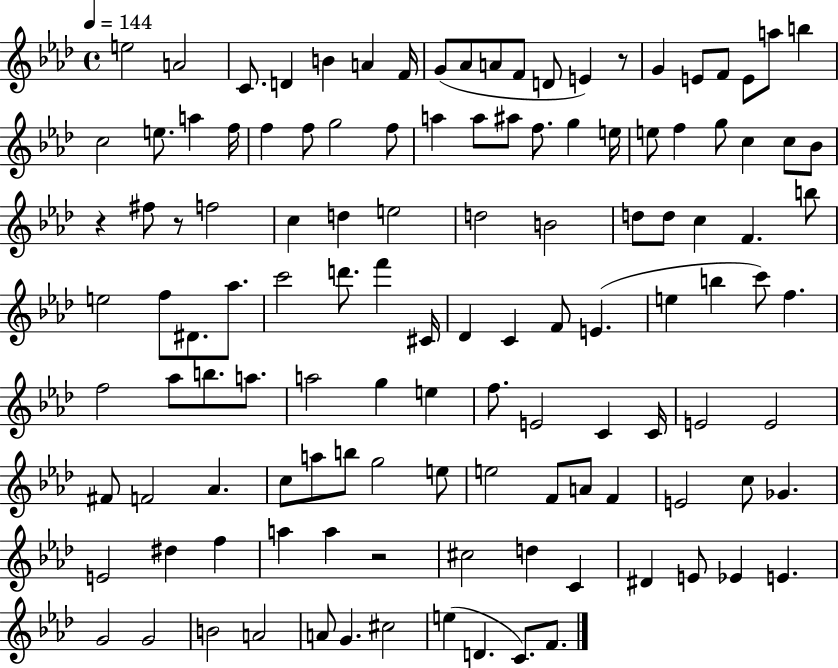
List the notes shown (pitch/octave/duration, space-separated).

E5/h A4/h C4/e. D4/q B4/q A4/q F4/s G4/e Ab4/e A4/e F4/e D4/e E4/q R/e G4/q E4/e F4/e E4/e A5/e B5/q C5/h E5/e. A5/q F5/s F5/q F5/e G5/h F5/e A5/q A5/e A#5/e F5/e. G5/q E5/s E5/e F5/q G5/e C5/q C5/e Bb4/e R/q F#5/e R/e F5/h C5/q D5/q E5/h D5/h B4/h D5/e D5/e C5/q F4/q. B5/e E5/h F5/e D#4/e. Ab5/e. C6/h D6/e. F6/q C#4/s Db4/q C4/q F4/e E4/q. E5/q B5/q C6/e F5/q. F5/h Ab5/e B5/e. A5/e. A5/h G5/q E5/q F5/e. E4/h C4/q C4/s E4/h E4/h F#4/e F4/h Ab4/q. C5/e A5/e B5/e G5/h E5/e E5/h F4/e A4/e F4/q E4/h C5/e Gb4/q. E4/h D#5/q F5/q A5/q A5/q R/h C#5/h D5/q C4/q D#4/q E4/e Eb4/q E4/q. G4/h G4/h B4/h A4/h A4/e G4/q. C#5/h E5/q D4/q. C4/e. F4/e.